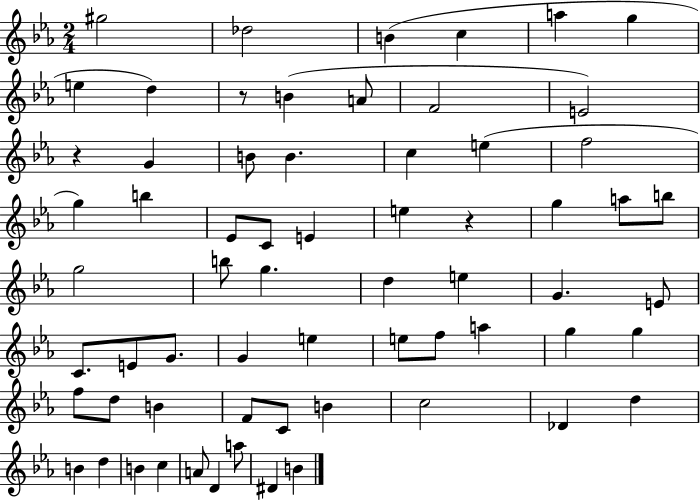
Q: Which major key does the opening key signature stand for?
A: Eb major